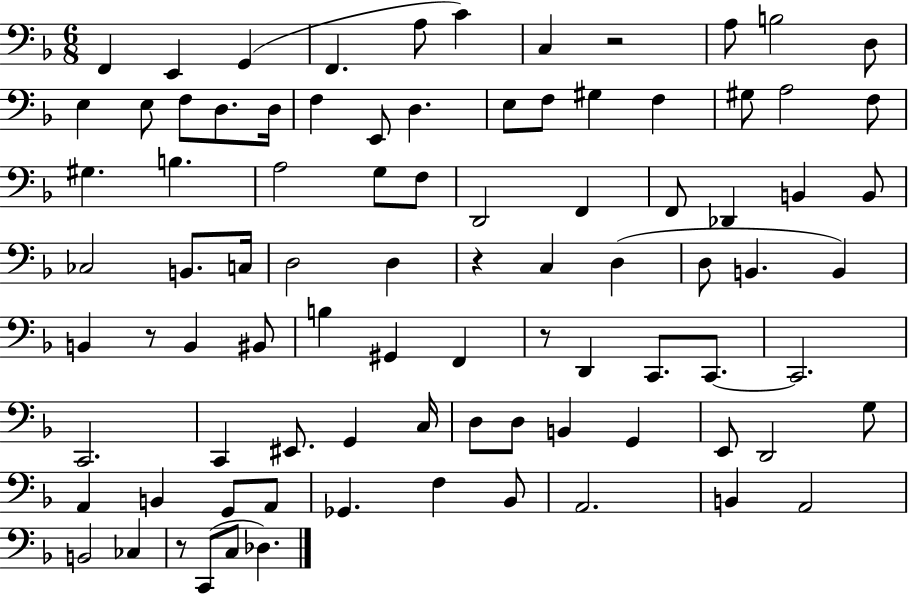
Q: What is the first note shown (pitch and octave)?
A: F2